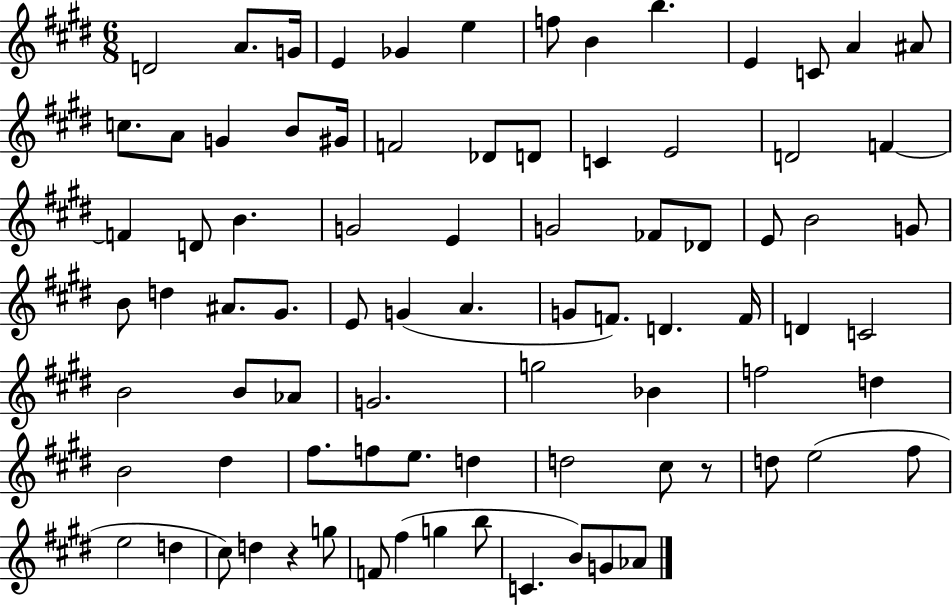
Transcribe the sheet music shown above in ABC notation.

X:1
T:
M:6/8
L:1/8
K:E
=D4 A3/2 =G/2 | E2 _G2 e2 | =f B2 b3 | E2 =C A2 ^A |
=c3/2 A =G2 B ^G/2 | =F4 _D =D | =C2 E4 | =D4 =F2- |
=F2 =D B3 | =G4 E2 | =G4 _F _D | E B4 =G |
B =d2 ^A3/2 G3/2 | E (=G2 A3 | =G =F3/2) =D3 =F/2 | =D2 =C4 |
B4 B _A | =G6 | =g4 _B2 | =f4 =d2 |
B4 d2 | f3/2 =f e3/2 =d2 | =d4 c z | =d (e4 f |
e4 =d2 | c) =d2 z2 =g | =F (^f2 =g2 b | =C3 B) =G _A |]